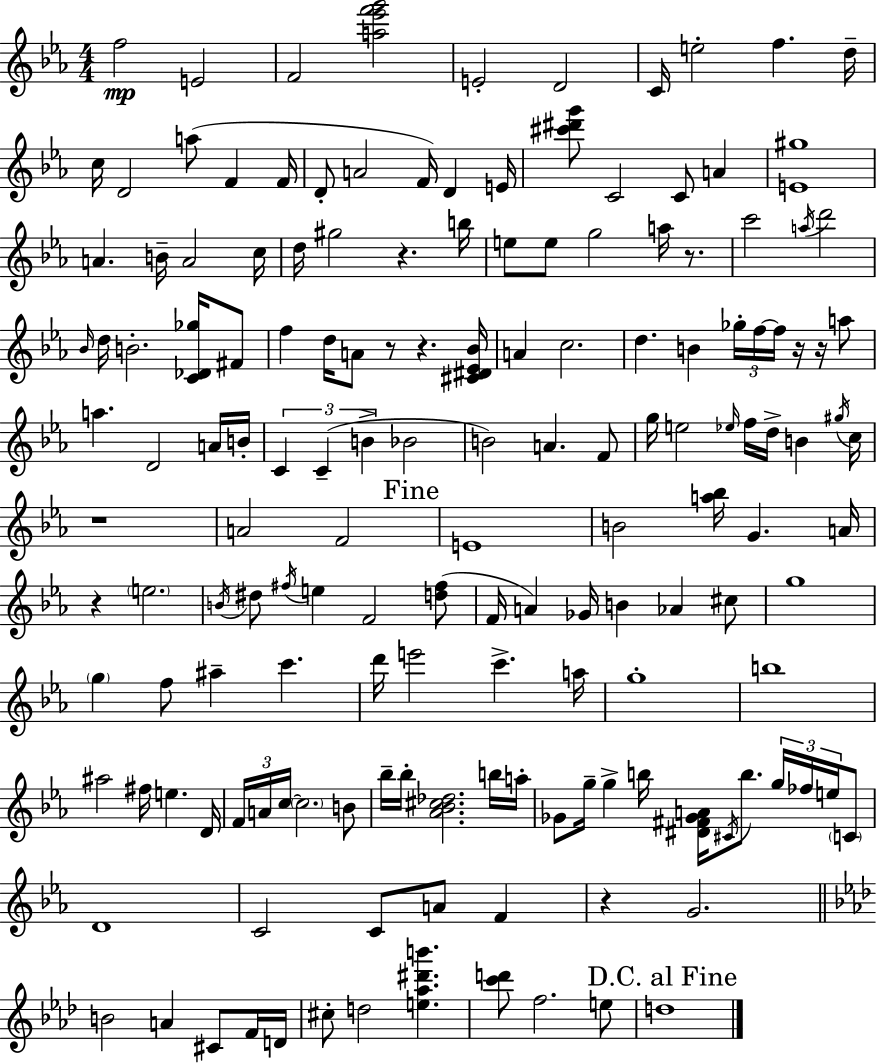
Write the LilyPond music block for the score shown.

{
  \clef treble
  \numericTimeSignature
  \time 4/4
  \key ees \major
  f''2\mp e'2 | f'2 <a'' ees''' f''' g'''>2 | e'2-. d'2 | c'16 e''2-. f''4. d''16-- | \break c''16 d'2 a''8( f'4 f'16 | d'8-. a'2 f'16) d'4 e'16 | <cis''' dis''' g'''>8 c'2 c'8 a'4 | <e' gis''>1 | \break a'4. b'16-- a'2 c''16 | d''16 gis''2 r4. b''16 | e''8 e''8 g''2 a''16 r8. | c'''2 \acciaccatura { a''16 } d'''2 | \break \grace { bes'16 } d''16 b'2.-. <c' des' ges''>16 fis'8 | f''4 d''16 a'8 r8 r4. <cis' dis' ees' bes'>16 | a'4 c''2. | d''4. b'4 \tuplet 3/2 { ges''16-. f''16~ f''16 } r16 r16 a''8 | \break a''4. d'2 a'16 b'16-. | \tuplet 3/2 { c'4 c'4--( b'4-> } bes'2 | b'2) a'4. f'8 | g''16 e''2 \grace { ees''16 } f''16 d''16-> b'4 \acciaccatura { gis''16 } c''16 | \break r1 | a'2 f'2 | \once \override Score.RehearsalMark.break-visibility = #begin-of-line-invisible \once \override Score.RehearsalMark.self-alignment-X = #RIGHT \mark "Fine" e'1 | b'2 <a'' bes''>16 g'4. a'16 | \break r4 \parenthesize e''2. | \acciaccatura { b'16 } dis''8 \acciaccatura { fis''16 } e''4 f'2 <d'' fis''>8( | f'16 a'4) ges'16 b'4 aes'4 cis''8 | g''1 | \break \parenthesize g''4 f''8 ais''4-- c'''4. | d'''16 e'''2 c'''4.-> a''16 | g''1-. | b''1 | \break ais''2 fis''16 e''4. d'16 | \tuplet 3/2 { f'16 a'16 c''16~ } \parenthesize c''2. b'8 | bes''16-- bes''16-. <aes' bes' cis'' des''>2. b''16 a''16-. | ges'8 g''16-- g''4-> b''16 <dis' fis' ges' a'>16 \acciaccatura { cis'16 } b''8. \tuplet 3/2 { g''16 fes''16 e''16 } \parenthesize c'8 | \break d'1 | c'2 c'8 a'8 f'4 | r4 g'2. | \bar "||" \break \key aes \major b'2 a'4 cis'8 f'16 d'16 | cis''8-. d''2 <e'' aes'' dis''' b'''>4. | <c''' d'''>8 f''2. e''8 | d''1 | \break \once \override Score.RehearsalMark.break-visibility = #begin-of-line-invisible \once \override Score.RehearsalMark.self-alignment-X = #RIGHT \mark "D.C. al Fine" \bar "|."
}